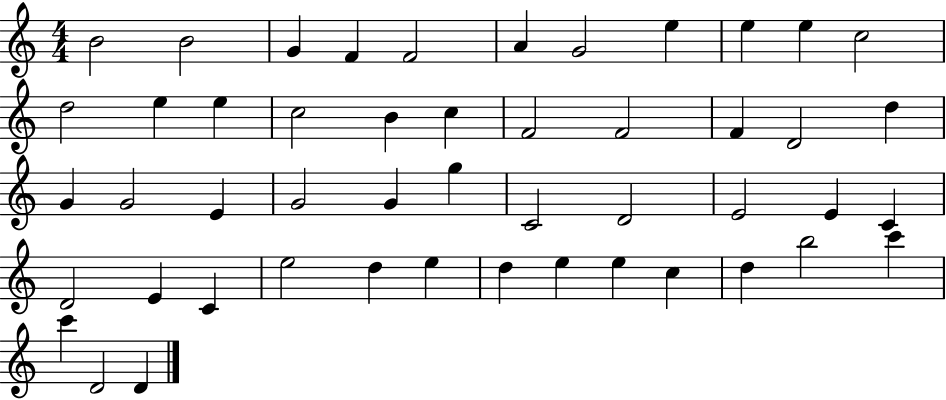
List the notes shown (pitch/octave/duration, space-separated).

B4/h B4/h G4/q F4/q F4/h A4/q G4/h E5/q E5/q E5/q C5/h D5/h E5/q E5/q C5/h B4/q C5/q F4/h F4/h F4/q D4/h D5/q G4/q G4/h E4/q G4/h G4/q G5/q C4/h D4/h E4/h E4/q C4/q D4/h E4/q C4/q E5/h D5/q E5/q D5/q E5/q E5/q C5/q D5/q B5/h C6/q C6/q D4/h D4/q